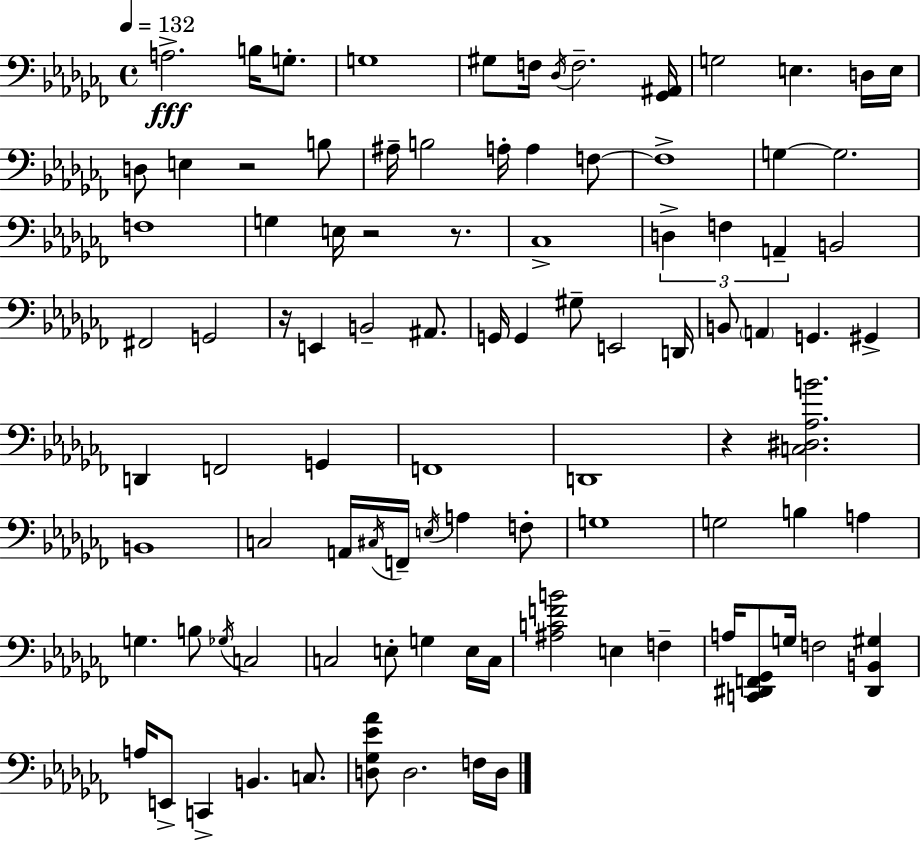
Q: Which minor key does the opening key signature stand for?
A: Ab minor